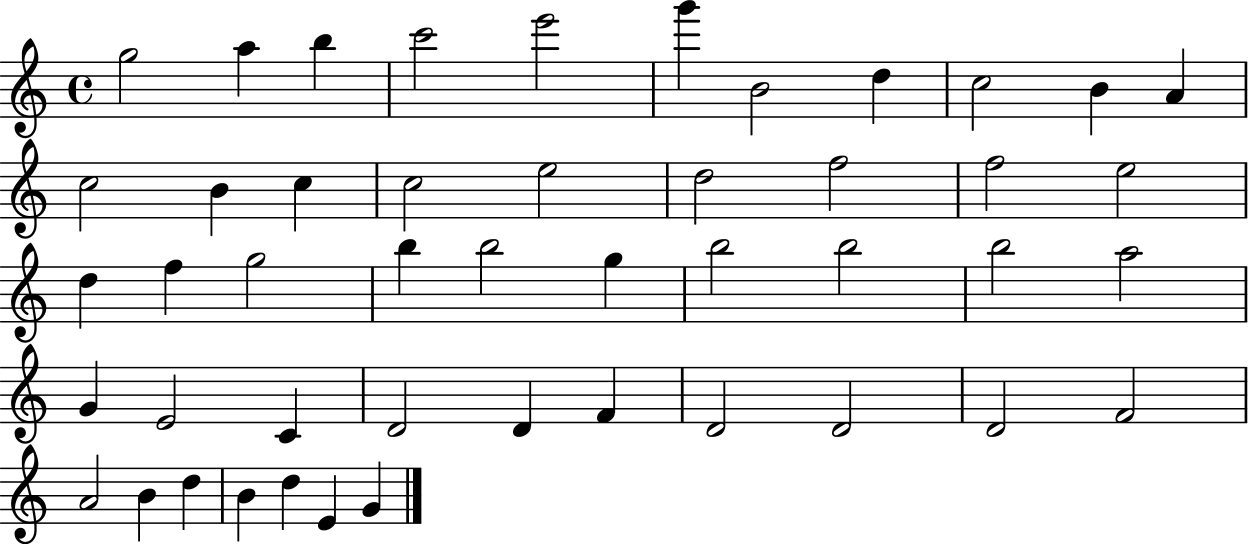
{
  \clef treble
  \time 4/4
  \defaultTimeSignature
  \key c \major
  g''2 a''4 b''4 | c'''2 e'''2 | g'''4 b'2 d''4 | c''2 b'4 a'4 | \break c''2 b'4 c''4 | c''2 e''2 | d''2 f''2 | f''2 e''2 | \break d''4 f''4 g''2 | b''4 b''2 g''4 | b''2 b''2 | b''2 a''2 | \break g'4 e'2 c'4 | d'2 d'4 f'4 | d'2 d'2 | d'2 f'2 | \break a'2 b'4 d''4 | b'4 d''4 e'4 g'4 | \bar "|."
}